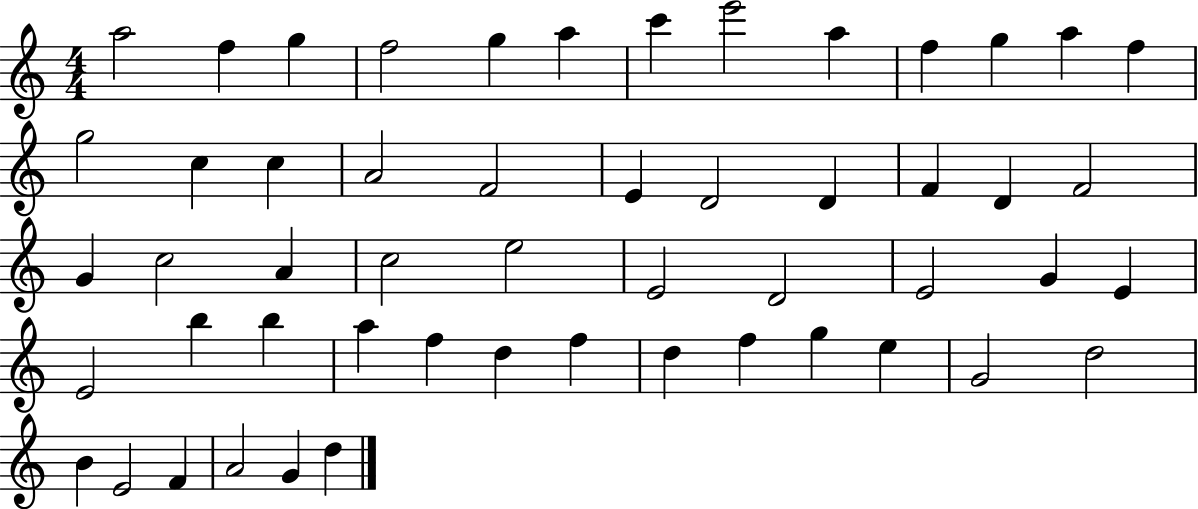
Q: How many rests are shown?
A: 0